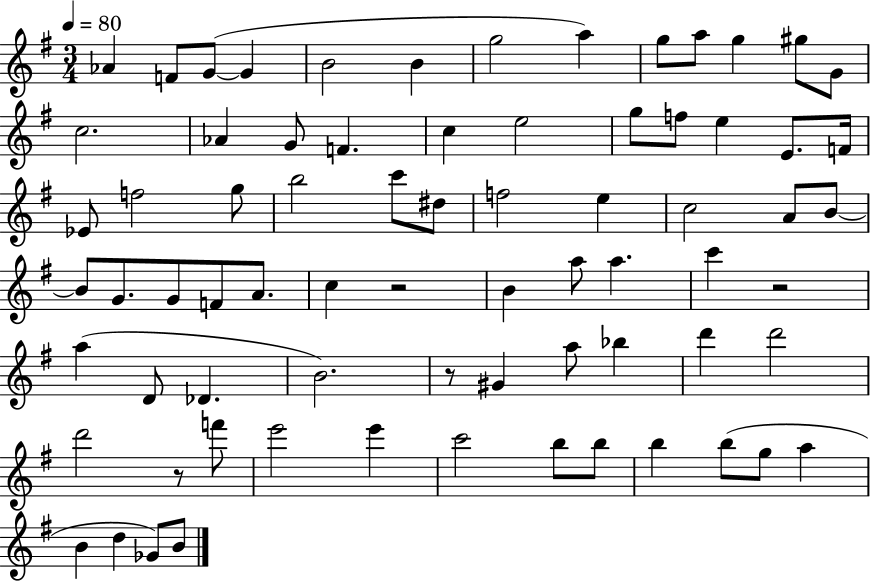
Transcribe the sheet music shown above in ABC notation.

X:1
T:
M:3/4
L:1/8
Q:1/4=80
K:G
_A2 =F (G- G2 | B4 B2 | g4 a2) | g a g2 ^g =G |
c6 | _A2 G =F3 | c2 e4 | g =f e2 E3/2 =F/2 |
_E =f4 g | b4 c' ^d | =f4 e2 | c4 A B- |
B G3/2 G =F A3/2 | c2 z4 | B2 a a3 | c'2 z4 |
(a2 D _D3 | B6) | z ^G2 a _b2 | d'2 d'4 |
d'4 z =f' | e'4 e'2 | c'4 b b | b2 (b g a2 |
B2 d2 _G) B |]